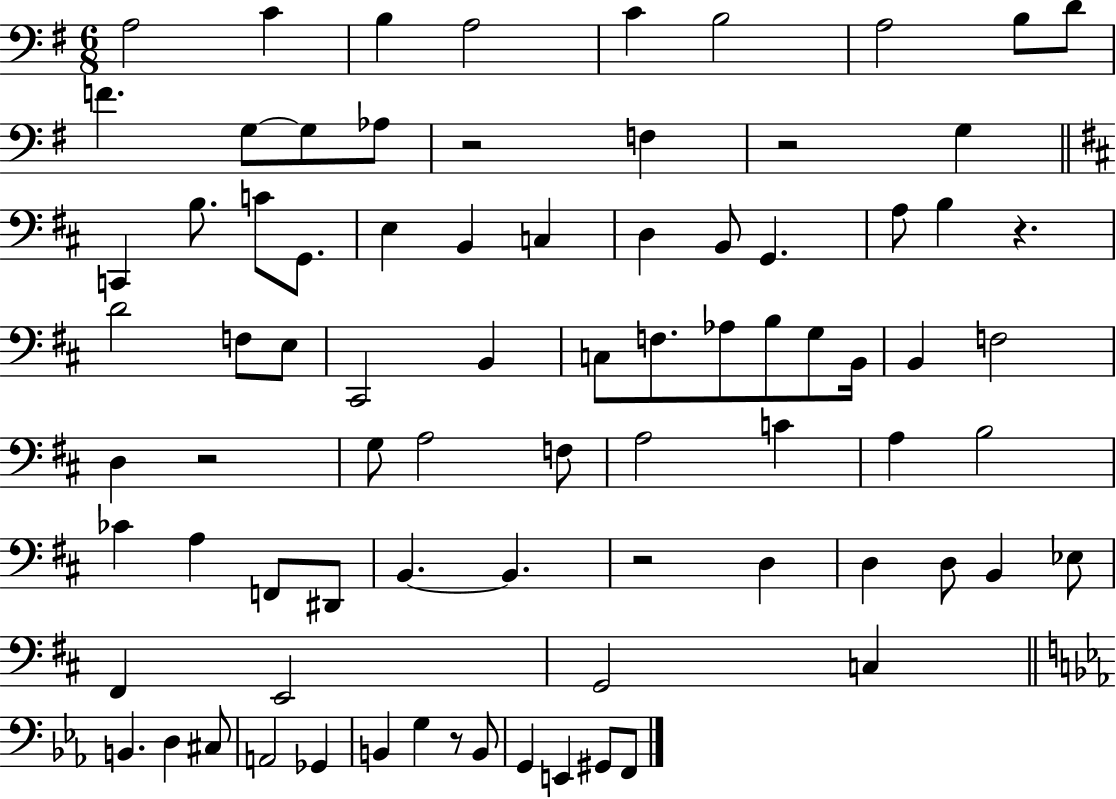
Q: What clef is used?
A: bass